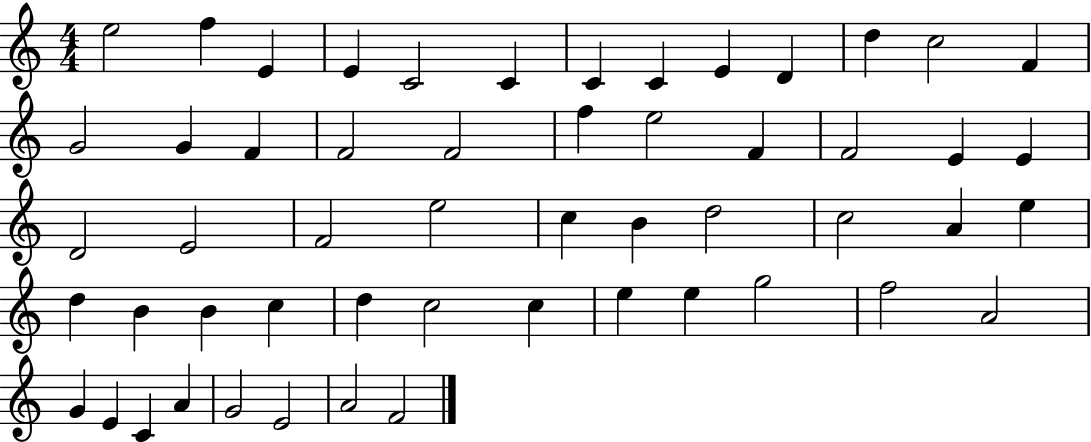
X:1
T:
M:4/4
L:1/8
K:C
e4 f2 E2 | E2 C4 C2 | C2 C2 E2 D2 | d2 c4 F2 |
G4 G2 F2 | F4 F4 | f2 e4 F2 | F4 E2 E2 |
D4 E4 | F4 e4 | c2 B2 d4 | c4 A2 e2 |
d2 B2 B2 c2 | d2 c4 c2 | e2 e2 g4 | f4 A4 |
G2 E2 C2 A2 | G4 E4 | A4 F4 |]